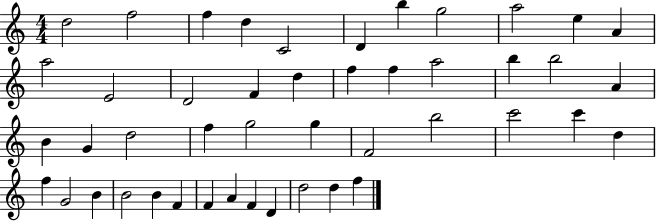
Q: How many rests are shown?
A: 0